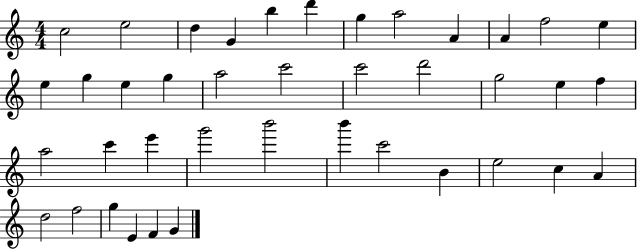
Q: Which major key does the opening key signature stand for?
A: C major